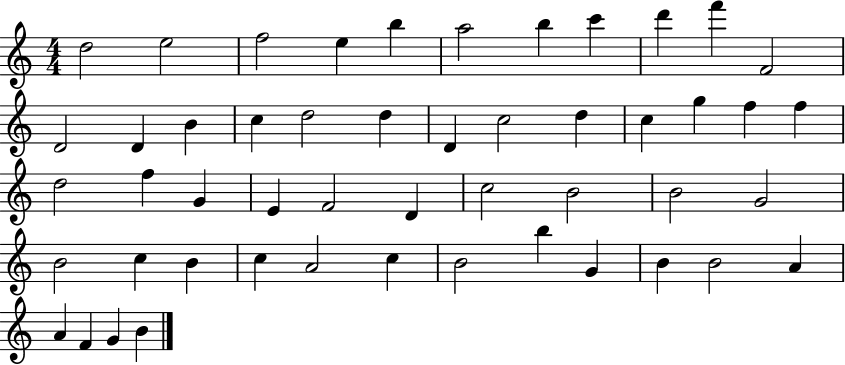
{
  \clef treble
  \numericTimeSignature
  \time 4/4
  \key c \major
  d''2 e''2 | f''2 e''4 b''4 | a''2 b''4 c'''4 | d'''4 f'''4 f'2 | \break d'2 d'4 b'4 | c''4 d''2 d''4 | d'4 c''2 d''4 | c''4 g''4 f''4 f''4 | \break d''2 f''4 g'4 | e'4 f'2 d'4 | c''2 b'2 | b'2 g'2 | \break b'2 c''4 b'4 | c''4 a'2 c''4 | b'2 b''4 g'4 | b'4 b'2 a'4 | \break a'4 f'4 g'4 b'4 | \bar "|."
}